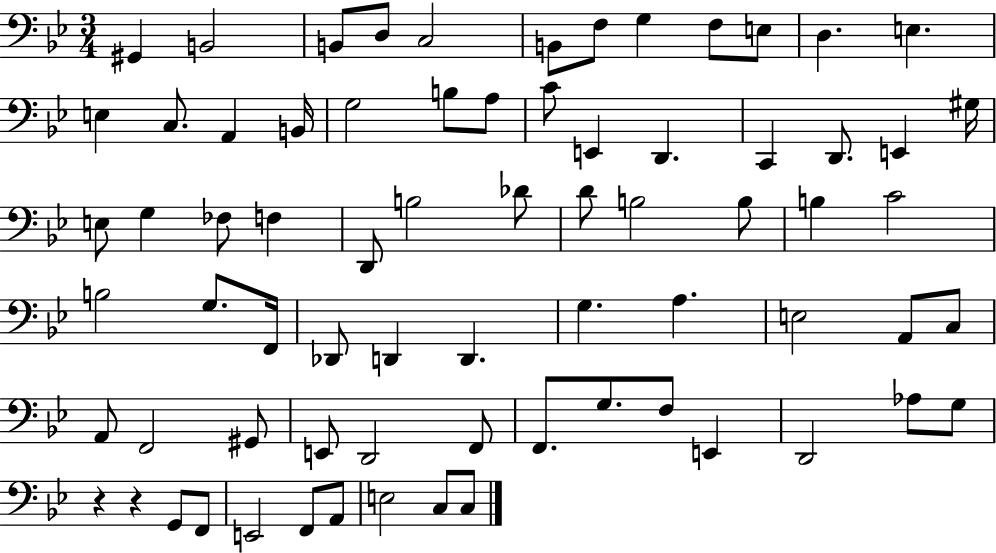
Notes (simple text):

G#2/q B2/h B2/e D3/e C3/h B2/e F3/e G3/q F3/e E3/e D3/q. E3/q. E3/q C3/e. A2/q B2/s G3/h B3/e A3/e C4/e E2/q D2/q. C2/q D2/e. E2/q G#3/s E3/e G3/q Fb3/e F3/q D2/e B3/h Db4/e D4/e B3/h B3/e B3/q C4/h B3/h G3/e. F2/s Db2/e D2/q D2/q. G3/q. A3/q. E3/h A2/e C3/e A2/e F2/h G#2/e E2/e D2/h F2/e F2/e. G3/e. F3/e E2/q D2/h Ab3/e G3/e R/q R/q G2/e F2/e E2/h F2/e A2/e E3/h C3/e C3/e